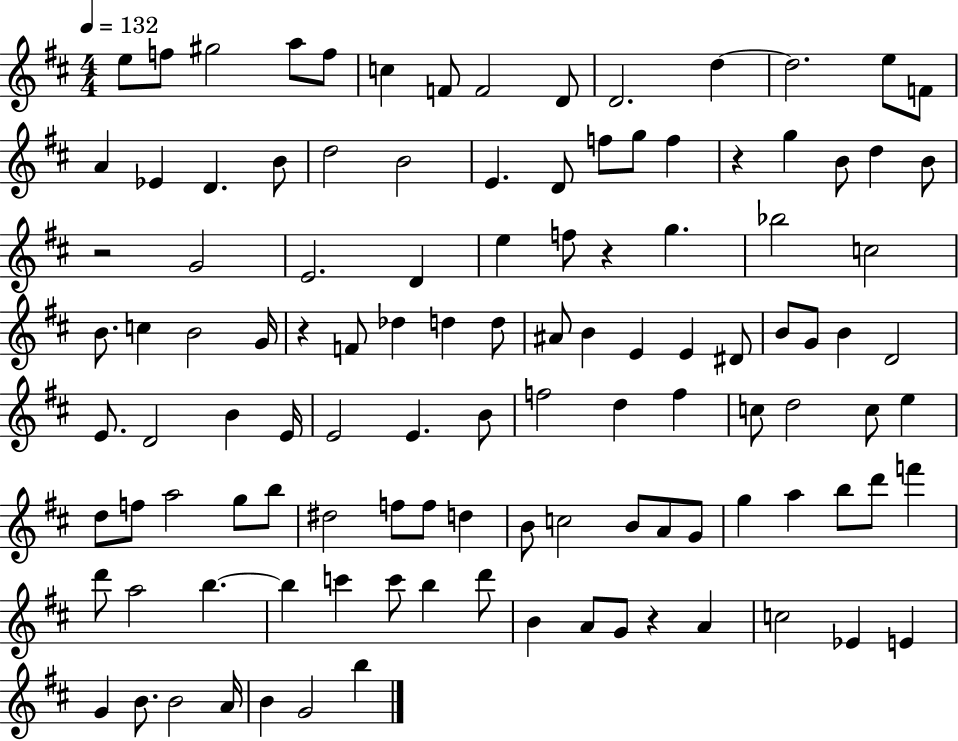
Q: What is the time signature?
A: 4/4